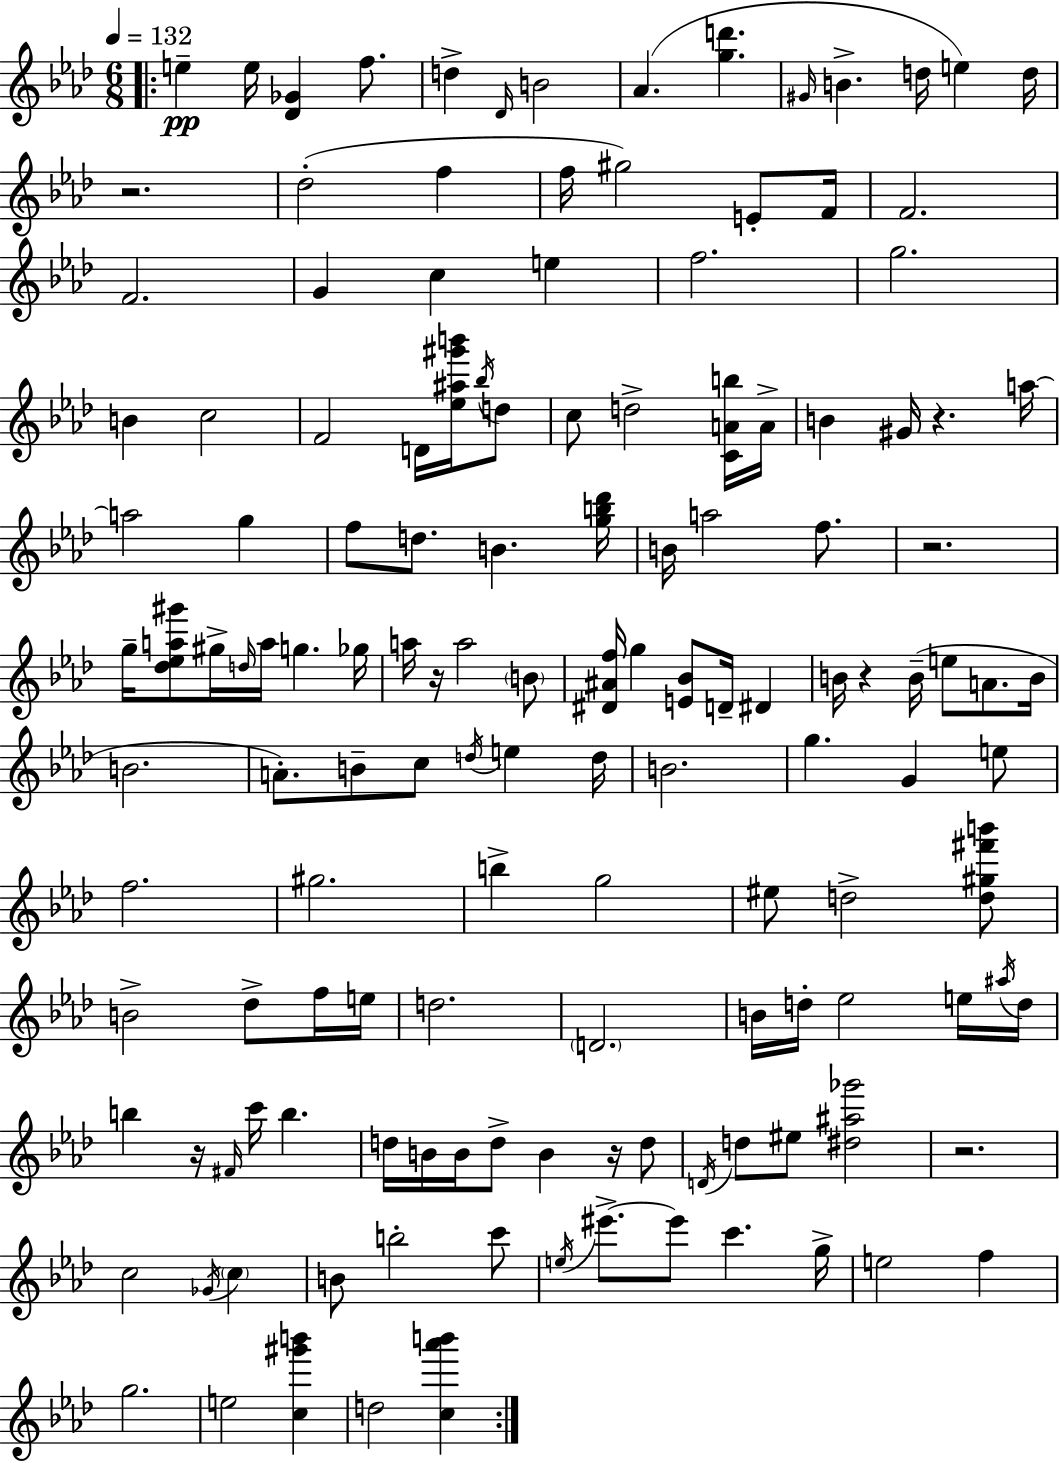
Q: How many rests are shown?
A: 8